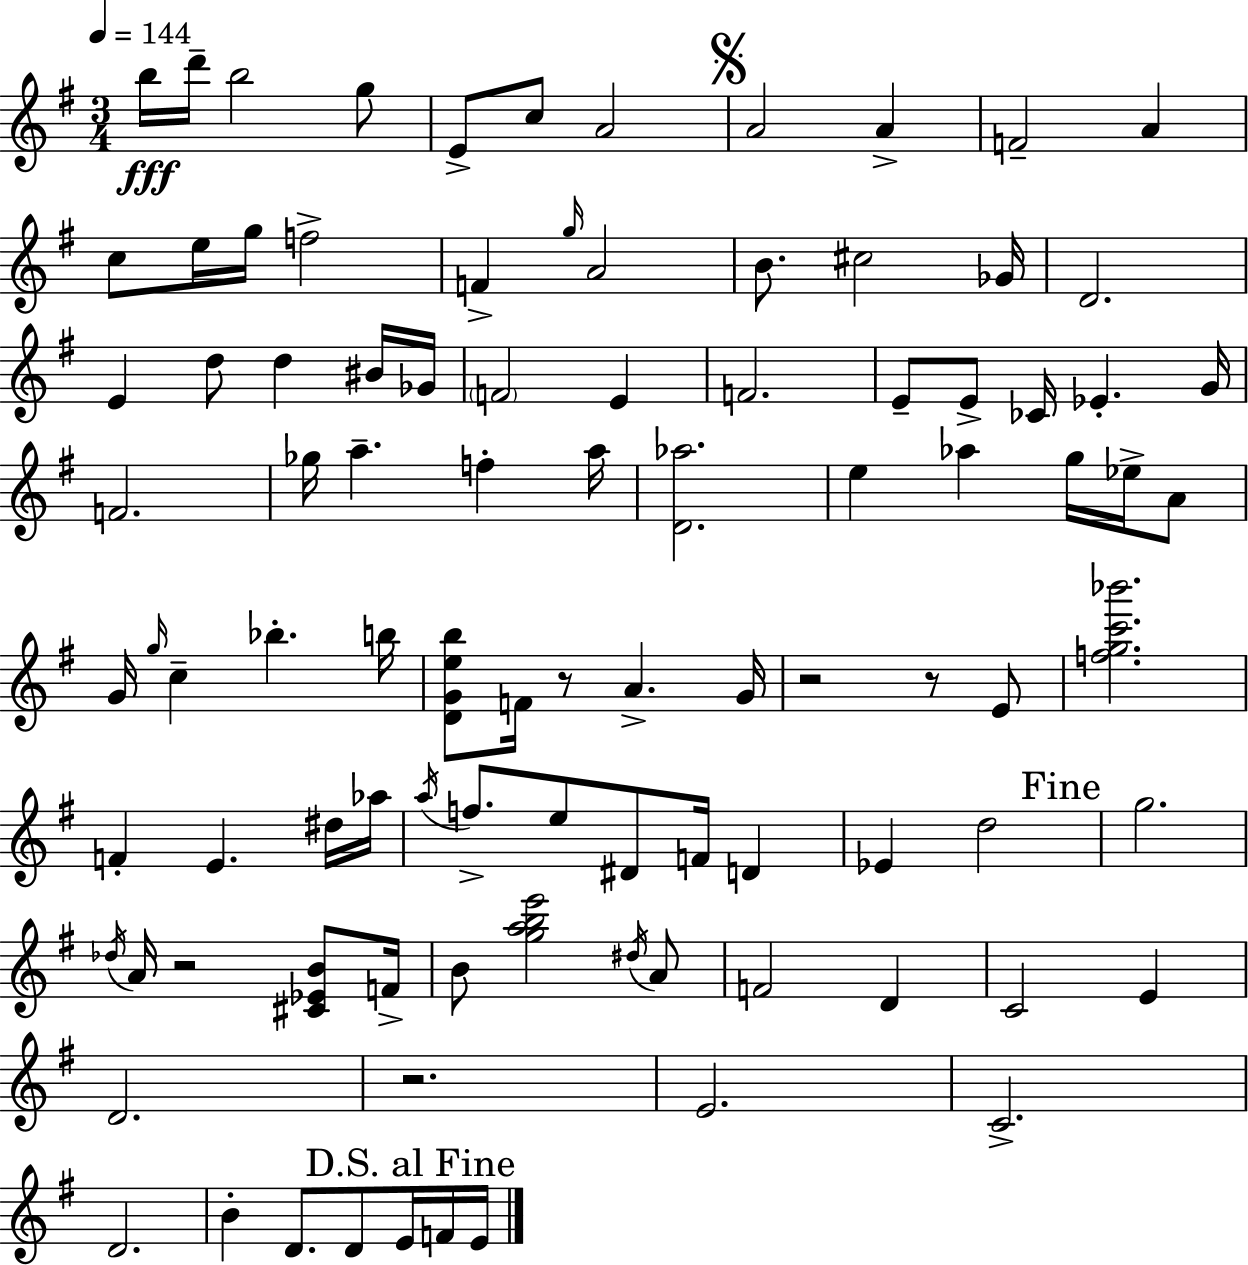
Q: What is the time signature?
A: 3/4